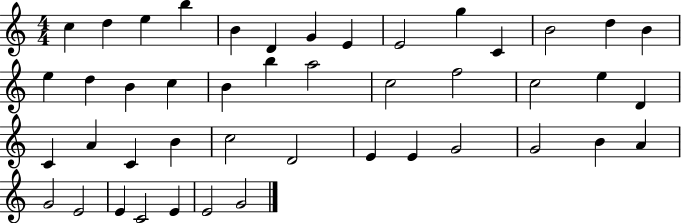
C5/q D5/q E5/q B5/q B4/q D4/q G4/q E4/q E4/h G5/q C4/q B4/h D5/q B4/q E5/q D5/q B4/q C5/q B4/q B5/q A5/h C5/h F5/h C5/h E5/q D4/q C4/q A4/q C4/q B4/q C5/h D4/h E4/q E4/q G4/h G4/h B4/q A4/q G4/h E4/h E4/q C4/h E4/q E4/h G4/h